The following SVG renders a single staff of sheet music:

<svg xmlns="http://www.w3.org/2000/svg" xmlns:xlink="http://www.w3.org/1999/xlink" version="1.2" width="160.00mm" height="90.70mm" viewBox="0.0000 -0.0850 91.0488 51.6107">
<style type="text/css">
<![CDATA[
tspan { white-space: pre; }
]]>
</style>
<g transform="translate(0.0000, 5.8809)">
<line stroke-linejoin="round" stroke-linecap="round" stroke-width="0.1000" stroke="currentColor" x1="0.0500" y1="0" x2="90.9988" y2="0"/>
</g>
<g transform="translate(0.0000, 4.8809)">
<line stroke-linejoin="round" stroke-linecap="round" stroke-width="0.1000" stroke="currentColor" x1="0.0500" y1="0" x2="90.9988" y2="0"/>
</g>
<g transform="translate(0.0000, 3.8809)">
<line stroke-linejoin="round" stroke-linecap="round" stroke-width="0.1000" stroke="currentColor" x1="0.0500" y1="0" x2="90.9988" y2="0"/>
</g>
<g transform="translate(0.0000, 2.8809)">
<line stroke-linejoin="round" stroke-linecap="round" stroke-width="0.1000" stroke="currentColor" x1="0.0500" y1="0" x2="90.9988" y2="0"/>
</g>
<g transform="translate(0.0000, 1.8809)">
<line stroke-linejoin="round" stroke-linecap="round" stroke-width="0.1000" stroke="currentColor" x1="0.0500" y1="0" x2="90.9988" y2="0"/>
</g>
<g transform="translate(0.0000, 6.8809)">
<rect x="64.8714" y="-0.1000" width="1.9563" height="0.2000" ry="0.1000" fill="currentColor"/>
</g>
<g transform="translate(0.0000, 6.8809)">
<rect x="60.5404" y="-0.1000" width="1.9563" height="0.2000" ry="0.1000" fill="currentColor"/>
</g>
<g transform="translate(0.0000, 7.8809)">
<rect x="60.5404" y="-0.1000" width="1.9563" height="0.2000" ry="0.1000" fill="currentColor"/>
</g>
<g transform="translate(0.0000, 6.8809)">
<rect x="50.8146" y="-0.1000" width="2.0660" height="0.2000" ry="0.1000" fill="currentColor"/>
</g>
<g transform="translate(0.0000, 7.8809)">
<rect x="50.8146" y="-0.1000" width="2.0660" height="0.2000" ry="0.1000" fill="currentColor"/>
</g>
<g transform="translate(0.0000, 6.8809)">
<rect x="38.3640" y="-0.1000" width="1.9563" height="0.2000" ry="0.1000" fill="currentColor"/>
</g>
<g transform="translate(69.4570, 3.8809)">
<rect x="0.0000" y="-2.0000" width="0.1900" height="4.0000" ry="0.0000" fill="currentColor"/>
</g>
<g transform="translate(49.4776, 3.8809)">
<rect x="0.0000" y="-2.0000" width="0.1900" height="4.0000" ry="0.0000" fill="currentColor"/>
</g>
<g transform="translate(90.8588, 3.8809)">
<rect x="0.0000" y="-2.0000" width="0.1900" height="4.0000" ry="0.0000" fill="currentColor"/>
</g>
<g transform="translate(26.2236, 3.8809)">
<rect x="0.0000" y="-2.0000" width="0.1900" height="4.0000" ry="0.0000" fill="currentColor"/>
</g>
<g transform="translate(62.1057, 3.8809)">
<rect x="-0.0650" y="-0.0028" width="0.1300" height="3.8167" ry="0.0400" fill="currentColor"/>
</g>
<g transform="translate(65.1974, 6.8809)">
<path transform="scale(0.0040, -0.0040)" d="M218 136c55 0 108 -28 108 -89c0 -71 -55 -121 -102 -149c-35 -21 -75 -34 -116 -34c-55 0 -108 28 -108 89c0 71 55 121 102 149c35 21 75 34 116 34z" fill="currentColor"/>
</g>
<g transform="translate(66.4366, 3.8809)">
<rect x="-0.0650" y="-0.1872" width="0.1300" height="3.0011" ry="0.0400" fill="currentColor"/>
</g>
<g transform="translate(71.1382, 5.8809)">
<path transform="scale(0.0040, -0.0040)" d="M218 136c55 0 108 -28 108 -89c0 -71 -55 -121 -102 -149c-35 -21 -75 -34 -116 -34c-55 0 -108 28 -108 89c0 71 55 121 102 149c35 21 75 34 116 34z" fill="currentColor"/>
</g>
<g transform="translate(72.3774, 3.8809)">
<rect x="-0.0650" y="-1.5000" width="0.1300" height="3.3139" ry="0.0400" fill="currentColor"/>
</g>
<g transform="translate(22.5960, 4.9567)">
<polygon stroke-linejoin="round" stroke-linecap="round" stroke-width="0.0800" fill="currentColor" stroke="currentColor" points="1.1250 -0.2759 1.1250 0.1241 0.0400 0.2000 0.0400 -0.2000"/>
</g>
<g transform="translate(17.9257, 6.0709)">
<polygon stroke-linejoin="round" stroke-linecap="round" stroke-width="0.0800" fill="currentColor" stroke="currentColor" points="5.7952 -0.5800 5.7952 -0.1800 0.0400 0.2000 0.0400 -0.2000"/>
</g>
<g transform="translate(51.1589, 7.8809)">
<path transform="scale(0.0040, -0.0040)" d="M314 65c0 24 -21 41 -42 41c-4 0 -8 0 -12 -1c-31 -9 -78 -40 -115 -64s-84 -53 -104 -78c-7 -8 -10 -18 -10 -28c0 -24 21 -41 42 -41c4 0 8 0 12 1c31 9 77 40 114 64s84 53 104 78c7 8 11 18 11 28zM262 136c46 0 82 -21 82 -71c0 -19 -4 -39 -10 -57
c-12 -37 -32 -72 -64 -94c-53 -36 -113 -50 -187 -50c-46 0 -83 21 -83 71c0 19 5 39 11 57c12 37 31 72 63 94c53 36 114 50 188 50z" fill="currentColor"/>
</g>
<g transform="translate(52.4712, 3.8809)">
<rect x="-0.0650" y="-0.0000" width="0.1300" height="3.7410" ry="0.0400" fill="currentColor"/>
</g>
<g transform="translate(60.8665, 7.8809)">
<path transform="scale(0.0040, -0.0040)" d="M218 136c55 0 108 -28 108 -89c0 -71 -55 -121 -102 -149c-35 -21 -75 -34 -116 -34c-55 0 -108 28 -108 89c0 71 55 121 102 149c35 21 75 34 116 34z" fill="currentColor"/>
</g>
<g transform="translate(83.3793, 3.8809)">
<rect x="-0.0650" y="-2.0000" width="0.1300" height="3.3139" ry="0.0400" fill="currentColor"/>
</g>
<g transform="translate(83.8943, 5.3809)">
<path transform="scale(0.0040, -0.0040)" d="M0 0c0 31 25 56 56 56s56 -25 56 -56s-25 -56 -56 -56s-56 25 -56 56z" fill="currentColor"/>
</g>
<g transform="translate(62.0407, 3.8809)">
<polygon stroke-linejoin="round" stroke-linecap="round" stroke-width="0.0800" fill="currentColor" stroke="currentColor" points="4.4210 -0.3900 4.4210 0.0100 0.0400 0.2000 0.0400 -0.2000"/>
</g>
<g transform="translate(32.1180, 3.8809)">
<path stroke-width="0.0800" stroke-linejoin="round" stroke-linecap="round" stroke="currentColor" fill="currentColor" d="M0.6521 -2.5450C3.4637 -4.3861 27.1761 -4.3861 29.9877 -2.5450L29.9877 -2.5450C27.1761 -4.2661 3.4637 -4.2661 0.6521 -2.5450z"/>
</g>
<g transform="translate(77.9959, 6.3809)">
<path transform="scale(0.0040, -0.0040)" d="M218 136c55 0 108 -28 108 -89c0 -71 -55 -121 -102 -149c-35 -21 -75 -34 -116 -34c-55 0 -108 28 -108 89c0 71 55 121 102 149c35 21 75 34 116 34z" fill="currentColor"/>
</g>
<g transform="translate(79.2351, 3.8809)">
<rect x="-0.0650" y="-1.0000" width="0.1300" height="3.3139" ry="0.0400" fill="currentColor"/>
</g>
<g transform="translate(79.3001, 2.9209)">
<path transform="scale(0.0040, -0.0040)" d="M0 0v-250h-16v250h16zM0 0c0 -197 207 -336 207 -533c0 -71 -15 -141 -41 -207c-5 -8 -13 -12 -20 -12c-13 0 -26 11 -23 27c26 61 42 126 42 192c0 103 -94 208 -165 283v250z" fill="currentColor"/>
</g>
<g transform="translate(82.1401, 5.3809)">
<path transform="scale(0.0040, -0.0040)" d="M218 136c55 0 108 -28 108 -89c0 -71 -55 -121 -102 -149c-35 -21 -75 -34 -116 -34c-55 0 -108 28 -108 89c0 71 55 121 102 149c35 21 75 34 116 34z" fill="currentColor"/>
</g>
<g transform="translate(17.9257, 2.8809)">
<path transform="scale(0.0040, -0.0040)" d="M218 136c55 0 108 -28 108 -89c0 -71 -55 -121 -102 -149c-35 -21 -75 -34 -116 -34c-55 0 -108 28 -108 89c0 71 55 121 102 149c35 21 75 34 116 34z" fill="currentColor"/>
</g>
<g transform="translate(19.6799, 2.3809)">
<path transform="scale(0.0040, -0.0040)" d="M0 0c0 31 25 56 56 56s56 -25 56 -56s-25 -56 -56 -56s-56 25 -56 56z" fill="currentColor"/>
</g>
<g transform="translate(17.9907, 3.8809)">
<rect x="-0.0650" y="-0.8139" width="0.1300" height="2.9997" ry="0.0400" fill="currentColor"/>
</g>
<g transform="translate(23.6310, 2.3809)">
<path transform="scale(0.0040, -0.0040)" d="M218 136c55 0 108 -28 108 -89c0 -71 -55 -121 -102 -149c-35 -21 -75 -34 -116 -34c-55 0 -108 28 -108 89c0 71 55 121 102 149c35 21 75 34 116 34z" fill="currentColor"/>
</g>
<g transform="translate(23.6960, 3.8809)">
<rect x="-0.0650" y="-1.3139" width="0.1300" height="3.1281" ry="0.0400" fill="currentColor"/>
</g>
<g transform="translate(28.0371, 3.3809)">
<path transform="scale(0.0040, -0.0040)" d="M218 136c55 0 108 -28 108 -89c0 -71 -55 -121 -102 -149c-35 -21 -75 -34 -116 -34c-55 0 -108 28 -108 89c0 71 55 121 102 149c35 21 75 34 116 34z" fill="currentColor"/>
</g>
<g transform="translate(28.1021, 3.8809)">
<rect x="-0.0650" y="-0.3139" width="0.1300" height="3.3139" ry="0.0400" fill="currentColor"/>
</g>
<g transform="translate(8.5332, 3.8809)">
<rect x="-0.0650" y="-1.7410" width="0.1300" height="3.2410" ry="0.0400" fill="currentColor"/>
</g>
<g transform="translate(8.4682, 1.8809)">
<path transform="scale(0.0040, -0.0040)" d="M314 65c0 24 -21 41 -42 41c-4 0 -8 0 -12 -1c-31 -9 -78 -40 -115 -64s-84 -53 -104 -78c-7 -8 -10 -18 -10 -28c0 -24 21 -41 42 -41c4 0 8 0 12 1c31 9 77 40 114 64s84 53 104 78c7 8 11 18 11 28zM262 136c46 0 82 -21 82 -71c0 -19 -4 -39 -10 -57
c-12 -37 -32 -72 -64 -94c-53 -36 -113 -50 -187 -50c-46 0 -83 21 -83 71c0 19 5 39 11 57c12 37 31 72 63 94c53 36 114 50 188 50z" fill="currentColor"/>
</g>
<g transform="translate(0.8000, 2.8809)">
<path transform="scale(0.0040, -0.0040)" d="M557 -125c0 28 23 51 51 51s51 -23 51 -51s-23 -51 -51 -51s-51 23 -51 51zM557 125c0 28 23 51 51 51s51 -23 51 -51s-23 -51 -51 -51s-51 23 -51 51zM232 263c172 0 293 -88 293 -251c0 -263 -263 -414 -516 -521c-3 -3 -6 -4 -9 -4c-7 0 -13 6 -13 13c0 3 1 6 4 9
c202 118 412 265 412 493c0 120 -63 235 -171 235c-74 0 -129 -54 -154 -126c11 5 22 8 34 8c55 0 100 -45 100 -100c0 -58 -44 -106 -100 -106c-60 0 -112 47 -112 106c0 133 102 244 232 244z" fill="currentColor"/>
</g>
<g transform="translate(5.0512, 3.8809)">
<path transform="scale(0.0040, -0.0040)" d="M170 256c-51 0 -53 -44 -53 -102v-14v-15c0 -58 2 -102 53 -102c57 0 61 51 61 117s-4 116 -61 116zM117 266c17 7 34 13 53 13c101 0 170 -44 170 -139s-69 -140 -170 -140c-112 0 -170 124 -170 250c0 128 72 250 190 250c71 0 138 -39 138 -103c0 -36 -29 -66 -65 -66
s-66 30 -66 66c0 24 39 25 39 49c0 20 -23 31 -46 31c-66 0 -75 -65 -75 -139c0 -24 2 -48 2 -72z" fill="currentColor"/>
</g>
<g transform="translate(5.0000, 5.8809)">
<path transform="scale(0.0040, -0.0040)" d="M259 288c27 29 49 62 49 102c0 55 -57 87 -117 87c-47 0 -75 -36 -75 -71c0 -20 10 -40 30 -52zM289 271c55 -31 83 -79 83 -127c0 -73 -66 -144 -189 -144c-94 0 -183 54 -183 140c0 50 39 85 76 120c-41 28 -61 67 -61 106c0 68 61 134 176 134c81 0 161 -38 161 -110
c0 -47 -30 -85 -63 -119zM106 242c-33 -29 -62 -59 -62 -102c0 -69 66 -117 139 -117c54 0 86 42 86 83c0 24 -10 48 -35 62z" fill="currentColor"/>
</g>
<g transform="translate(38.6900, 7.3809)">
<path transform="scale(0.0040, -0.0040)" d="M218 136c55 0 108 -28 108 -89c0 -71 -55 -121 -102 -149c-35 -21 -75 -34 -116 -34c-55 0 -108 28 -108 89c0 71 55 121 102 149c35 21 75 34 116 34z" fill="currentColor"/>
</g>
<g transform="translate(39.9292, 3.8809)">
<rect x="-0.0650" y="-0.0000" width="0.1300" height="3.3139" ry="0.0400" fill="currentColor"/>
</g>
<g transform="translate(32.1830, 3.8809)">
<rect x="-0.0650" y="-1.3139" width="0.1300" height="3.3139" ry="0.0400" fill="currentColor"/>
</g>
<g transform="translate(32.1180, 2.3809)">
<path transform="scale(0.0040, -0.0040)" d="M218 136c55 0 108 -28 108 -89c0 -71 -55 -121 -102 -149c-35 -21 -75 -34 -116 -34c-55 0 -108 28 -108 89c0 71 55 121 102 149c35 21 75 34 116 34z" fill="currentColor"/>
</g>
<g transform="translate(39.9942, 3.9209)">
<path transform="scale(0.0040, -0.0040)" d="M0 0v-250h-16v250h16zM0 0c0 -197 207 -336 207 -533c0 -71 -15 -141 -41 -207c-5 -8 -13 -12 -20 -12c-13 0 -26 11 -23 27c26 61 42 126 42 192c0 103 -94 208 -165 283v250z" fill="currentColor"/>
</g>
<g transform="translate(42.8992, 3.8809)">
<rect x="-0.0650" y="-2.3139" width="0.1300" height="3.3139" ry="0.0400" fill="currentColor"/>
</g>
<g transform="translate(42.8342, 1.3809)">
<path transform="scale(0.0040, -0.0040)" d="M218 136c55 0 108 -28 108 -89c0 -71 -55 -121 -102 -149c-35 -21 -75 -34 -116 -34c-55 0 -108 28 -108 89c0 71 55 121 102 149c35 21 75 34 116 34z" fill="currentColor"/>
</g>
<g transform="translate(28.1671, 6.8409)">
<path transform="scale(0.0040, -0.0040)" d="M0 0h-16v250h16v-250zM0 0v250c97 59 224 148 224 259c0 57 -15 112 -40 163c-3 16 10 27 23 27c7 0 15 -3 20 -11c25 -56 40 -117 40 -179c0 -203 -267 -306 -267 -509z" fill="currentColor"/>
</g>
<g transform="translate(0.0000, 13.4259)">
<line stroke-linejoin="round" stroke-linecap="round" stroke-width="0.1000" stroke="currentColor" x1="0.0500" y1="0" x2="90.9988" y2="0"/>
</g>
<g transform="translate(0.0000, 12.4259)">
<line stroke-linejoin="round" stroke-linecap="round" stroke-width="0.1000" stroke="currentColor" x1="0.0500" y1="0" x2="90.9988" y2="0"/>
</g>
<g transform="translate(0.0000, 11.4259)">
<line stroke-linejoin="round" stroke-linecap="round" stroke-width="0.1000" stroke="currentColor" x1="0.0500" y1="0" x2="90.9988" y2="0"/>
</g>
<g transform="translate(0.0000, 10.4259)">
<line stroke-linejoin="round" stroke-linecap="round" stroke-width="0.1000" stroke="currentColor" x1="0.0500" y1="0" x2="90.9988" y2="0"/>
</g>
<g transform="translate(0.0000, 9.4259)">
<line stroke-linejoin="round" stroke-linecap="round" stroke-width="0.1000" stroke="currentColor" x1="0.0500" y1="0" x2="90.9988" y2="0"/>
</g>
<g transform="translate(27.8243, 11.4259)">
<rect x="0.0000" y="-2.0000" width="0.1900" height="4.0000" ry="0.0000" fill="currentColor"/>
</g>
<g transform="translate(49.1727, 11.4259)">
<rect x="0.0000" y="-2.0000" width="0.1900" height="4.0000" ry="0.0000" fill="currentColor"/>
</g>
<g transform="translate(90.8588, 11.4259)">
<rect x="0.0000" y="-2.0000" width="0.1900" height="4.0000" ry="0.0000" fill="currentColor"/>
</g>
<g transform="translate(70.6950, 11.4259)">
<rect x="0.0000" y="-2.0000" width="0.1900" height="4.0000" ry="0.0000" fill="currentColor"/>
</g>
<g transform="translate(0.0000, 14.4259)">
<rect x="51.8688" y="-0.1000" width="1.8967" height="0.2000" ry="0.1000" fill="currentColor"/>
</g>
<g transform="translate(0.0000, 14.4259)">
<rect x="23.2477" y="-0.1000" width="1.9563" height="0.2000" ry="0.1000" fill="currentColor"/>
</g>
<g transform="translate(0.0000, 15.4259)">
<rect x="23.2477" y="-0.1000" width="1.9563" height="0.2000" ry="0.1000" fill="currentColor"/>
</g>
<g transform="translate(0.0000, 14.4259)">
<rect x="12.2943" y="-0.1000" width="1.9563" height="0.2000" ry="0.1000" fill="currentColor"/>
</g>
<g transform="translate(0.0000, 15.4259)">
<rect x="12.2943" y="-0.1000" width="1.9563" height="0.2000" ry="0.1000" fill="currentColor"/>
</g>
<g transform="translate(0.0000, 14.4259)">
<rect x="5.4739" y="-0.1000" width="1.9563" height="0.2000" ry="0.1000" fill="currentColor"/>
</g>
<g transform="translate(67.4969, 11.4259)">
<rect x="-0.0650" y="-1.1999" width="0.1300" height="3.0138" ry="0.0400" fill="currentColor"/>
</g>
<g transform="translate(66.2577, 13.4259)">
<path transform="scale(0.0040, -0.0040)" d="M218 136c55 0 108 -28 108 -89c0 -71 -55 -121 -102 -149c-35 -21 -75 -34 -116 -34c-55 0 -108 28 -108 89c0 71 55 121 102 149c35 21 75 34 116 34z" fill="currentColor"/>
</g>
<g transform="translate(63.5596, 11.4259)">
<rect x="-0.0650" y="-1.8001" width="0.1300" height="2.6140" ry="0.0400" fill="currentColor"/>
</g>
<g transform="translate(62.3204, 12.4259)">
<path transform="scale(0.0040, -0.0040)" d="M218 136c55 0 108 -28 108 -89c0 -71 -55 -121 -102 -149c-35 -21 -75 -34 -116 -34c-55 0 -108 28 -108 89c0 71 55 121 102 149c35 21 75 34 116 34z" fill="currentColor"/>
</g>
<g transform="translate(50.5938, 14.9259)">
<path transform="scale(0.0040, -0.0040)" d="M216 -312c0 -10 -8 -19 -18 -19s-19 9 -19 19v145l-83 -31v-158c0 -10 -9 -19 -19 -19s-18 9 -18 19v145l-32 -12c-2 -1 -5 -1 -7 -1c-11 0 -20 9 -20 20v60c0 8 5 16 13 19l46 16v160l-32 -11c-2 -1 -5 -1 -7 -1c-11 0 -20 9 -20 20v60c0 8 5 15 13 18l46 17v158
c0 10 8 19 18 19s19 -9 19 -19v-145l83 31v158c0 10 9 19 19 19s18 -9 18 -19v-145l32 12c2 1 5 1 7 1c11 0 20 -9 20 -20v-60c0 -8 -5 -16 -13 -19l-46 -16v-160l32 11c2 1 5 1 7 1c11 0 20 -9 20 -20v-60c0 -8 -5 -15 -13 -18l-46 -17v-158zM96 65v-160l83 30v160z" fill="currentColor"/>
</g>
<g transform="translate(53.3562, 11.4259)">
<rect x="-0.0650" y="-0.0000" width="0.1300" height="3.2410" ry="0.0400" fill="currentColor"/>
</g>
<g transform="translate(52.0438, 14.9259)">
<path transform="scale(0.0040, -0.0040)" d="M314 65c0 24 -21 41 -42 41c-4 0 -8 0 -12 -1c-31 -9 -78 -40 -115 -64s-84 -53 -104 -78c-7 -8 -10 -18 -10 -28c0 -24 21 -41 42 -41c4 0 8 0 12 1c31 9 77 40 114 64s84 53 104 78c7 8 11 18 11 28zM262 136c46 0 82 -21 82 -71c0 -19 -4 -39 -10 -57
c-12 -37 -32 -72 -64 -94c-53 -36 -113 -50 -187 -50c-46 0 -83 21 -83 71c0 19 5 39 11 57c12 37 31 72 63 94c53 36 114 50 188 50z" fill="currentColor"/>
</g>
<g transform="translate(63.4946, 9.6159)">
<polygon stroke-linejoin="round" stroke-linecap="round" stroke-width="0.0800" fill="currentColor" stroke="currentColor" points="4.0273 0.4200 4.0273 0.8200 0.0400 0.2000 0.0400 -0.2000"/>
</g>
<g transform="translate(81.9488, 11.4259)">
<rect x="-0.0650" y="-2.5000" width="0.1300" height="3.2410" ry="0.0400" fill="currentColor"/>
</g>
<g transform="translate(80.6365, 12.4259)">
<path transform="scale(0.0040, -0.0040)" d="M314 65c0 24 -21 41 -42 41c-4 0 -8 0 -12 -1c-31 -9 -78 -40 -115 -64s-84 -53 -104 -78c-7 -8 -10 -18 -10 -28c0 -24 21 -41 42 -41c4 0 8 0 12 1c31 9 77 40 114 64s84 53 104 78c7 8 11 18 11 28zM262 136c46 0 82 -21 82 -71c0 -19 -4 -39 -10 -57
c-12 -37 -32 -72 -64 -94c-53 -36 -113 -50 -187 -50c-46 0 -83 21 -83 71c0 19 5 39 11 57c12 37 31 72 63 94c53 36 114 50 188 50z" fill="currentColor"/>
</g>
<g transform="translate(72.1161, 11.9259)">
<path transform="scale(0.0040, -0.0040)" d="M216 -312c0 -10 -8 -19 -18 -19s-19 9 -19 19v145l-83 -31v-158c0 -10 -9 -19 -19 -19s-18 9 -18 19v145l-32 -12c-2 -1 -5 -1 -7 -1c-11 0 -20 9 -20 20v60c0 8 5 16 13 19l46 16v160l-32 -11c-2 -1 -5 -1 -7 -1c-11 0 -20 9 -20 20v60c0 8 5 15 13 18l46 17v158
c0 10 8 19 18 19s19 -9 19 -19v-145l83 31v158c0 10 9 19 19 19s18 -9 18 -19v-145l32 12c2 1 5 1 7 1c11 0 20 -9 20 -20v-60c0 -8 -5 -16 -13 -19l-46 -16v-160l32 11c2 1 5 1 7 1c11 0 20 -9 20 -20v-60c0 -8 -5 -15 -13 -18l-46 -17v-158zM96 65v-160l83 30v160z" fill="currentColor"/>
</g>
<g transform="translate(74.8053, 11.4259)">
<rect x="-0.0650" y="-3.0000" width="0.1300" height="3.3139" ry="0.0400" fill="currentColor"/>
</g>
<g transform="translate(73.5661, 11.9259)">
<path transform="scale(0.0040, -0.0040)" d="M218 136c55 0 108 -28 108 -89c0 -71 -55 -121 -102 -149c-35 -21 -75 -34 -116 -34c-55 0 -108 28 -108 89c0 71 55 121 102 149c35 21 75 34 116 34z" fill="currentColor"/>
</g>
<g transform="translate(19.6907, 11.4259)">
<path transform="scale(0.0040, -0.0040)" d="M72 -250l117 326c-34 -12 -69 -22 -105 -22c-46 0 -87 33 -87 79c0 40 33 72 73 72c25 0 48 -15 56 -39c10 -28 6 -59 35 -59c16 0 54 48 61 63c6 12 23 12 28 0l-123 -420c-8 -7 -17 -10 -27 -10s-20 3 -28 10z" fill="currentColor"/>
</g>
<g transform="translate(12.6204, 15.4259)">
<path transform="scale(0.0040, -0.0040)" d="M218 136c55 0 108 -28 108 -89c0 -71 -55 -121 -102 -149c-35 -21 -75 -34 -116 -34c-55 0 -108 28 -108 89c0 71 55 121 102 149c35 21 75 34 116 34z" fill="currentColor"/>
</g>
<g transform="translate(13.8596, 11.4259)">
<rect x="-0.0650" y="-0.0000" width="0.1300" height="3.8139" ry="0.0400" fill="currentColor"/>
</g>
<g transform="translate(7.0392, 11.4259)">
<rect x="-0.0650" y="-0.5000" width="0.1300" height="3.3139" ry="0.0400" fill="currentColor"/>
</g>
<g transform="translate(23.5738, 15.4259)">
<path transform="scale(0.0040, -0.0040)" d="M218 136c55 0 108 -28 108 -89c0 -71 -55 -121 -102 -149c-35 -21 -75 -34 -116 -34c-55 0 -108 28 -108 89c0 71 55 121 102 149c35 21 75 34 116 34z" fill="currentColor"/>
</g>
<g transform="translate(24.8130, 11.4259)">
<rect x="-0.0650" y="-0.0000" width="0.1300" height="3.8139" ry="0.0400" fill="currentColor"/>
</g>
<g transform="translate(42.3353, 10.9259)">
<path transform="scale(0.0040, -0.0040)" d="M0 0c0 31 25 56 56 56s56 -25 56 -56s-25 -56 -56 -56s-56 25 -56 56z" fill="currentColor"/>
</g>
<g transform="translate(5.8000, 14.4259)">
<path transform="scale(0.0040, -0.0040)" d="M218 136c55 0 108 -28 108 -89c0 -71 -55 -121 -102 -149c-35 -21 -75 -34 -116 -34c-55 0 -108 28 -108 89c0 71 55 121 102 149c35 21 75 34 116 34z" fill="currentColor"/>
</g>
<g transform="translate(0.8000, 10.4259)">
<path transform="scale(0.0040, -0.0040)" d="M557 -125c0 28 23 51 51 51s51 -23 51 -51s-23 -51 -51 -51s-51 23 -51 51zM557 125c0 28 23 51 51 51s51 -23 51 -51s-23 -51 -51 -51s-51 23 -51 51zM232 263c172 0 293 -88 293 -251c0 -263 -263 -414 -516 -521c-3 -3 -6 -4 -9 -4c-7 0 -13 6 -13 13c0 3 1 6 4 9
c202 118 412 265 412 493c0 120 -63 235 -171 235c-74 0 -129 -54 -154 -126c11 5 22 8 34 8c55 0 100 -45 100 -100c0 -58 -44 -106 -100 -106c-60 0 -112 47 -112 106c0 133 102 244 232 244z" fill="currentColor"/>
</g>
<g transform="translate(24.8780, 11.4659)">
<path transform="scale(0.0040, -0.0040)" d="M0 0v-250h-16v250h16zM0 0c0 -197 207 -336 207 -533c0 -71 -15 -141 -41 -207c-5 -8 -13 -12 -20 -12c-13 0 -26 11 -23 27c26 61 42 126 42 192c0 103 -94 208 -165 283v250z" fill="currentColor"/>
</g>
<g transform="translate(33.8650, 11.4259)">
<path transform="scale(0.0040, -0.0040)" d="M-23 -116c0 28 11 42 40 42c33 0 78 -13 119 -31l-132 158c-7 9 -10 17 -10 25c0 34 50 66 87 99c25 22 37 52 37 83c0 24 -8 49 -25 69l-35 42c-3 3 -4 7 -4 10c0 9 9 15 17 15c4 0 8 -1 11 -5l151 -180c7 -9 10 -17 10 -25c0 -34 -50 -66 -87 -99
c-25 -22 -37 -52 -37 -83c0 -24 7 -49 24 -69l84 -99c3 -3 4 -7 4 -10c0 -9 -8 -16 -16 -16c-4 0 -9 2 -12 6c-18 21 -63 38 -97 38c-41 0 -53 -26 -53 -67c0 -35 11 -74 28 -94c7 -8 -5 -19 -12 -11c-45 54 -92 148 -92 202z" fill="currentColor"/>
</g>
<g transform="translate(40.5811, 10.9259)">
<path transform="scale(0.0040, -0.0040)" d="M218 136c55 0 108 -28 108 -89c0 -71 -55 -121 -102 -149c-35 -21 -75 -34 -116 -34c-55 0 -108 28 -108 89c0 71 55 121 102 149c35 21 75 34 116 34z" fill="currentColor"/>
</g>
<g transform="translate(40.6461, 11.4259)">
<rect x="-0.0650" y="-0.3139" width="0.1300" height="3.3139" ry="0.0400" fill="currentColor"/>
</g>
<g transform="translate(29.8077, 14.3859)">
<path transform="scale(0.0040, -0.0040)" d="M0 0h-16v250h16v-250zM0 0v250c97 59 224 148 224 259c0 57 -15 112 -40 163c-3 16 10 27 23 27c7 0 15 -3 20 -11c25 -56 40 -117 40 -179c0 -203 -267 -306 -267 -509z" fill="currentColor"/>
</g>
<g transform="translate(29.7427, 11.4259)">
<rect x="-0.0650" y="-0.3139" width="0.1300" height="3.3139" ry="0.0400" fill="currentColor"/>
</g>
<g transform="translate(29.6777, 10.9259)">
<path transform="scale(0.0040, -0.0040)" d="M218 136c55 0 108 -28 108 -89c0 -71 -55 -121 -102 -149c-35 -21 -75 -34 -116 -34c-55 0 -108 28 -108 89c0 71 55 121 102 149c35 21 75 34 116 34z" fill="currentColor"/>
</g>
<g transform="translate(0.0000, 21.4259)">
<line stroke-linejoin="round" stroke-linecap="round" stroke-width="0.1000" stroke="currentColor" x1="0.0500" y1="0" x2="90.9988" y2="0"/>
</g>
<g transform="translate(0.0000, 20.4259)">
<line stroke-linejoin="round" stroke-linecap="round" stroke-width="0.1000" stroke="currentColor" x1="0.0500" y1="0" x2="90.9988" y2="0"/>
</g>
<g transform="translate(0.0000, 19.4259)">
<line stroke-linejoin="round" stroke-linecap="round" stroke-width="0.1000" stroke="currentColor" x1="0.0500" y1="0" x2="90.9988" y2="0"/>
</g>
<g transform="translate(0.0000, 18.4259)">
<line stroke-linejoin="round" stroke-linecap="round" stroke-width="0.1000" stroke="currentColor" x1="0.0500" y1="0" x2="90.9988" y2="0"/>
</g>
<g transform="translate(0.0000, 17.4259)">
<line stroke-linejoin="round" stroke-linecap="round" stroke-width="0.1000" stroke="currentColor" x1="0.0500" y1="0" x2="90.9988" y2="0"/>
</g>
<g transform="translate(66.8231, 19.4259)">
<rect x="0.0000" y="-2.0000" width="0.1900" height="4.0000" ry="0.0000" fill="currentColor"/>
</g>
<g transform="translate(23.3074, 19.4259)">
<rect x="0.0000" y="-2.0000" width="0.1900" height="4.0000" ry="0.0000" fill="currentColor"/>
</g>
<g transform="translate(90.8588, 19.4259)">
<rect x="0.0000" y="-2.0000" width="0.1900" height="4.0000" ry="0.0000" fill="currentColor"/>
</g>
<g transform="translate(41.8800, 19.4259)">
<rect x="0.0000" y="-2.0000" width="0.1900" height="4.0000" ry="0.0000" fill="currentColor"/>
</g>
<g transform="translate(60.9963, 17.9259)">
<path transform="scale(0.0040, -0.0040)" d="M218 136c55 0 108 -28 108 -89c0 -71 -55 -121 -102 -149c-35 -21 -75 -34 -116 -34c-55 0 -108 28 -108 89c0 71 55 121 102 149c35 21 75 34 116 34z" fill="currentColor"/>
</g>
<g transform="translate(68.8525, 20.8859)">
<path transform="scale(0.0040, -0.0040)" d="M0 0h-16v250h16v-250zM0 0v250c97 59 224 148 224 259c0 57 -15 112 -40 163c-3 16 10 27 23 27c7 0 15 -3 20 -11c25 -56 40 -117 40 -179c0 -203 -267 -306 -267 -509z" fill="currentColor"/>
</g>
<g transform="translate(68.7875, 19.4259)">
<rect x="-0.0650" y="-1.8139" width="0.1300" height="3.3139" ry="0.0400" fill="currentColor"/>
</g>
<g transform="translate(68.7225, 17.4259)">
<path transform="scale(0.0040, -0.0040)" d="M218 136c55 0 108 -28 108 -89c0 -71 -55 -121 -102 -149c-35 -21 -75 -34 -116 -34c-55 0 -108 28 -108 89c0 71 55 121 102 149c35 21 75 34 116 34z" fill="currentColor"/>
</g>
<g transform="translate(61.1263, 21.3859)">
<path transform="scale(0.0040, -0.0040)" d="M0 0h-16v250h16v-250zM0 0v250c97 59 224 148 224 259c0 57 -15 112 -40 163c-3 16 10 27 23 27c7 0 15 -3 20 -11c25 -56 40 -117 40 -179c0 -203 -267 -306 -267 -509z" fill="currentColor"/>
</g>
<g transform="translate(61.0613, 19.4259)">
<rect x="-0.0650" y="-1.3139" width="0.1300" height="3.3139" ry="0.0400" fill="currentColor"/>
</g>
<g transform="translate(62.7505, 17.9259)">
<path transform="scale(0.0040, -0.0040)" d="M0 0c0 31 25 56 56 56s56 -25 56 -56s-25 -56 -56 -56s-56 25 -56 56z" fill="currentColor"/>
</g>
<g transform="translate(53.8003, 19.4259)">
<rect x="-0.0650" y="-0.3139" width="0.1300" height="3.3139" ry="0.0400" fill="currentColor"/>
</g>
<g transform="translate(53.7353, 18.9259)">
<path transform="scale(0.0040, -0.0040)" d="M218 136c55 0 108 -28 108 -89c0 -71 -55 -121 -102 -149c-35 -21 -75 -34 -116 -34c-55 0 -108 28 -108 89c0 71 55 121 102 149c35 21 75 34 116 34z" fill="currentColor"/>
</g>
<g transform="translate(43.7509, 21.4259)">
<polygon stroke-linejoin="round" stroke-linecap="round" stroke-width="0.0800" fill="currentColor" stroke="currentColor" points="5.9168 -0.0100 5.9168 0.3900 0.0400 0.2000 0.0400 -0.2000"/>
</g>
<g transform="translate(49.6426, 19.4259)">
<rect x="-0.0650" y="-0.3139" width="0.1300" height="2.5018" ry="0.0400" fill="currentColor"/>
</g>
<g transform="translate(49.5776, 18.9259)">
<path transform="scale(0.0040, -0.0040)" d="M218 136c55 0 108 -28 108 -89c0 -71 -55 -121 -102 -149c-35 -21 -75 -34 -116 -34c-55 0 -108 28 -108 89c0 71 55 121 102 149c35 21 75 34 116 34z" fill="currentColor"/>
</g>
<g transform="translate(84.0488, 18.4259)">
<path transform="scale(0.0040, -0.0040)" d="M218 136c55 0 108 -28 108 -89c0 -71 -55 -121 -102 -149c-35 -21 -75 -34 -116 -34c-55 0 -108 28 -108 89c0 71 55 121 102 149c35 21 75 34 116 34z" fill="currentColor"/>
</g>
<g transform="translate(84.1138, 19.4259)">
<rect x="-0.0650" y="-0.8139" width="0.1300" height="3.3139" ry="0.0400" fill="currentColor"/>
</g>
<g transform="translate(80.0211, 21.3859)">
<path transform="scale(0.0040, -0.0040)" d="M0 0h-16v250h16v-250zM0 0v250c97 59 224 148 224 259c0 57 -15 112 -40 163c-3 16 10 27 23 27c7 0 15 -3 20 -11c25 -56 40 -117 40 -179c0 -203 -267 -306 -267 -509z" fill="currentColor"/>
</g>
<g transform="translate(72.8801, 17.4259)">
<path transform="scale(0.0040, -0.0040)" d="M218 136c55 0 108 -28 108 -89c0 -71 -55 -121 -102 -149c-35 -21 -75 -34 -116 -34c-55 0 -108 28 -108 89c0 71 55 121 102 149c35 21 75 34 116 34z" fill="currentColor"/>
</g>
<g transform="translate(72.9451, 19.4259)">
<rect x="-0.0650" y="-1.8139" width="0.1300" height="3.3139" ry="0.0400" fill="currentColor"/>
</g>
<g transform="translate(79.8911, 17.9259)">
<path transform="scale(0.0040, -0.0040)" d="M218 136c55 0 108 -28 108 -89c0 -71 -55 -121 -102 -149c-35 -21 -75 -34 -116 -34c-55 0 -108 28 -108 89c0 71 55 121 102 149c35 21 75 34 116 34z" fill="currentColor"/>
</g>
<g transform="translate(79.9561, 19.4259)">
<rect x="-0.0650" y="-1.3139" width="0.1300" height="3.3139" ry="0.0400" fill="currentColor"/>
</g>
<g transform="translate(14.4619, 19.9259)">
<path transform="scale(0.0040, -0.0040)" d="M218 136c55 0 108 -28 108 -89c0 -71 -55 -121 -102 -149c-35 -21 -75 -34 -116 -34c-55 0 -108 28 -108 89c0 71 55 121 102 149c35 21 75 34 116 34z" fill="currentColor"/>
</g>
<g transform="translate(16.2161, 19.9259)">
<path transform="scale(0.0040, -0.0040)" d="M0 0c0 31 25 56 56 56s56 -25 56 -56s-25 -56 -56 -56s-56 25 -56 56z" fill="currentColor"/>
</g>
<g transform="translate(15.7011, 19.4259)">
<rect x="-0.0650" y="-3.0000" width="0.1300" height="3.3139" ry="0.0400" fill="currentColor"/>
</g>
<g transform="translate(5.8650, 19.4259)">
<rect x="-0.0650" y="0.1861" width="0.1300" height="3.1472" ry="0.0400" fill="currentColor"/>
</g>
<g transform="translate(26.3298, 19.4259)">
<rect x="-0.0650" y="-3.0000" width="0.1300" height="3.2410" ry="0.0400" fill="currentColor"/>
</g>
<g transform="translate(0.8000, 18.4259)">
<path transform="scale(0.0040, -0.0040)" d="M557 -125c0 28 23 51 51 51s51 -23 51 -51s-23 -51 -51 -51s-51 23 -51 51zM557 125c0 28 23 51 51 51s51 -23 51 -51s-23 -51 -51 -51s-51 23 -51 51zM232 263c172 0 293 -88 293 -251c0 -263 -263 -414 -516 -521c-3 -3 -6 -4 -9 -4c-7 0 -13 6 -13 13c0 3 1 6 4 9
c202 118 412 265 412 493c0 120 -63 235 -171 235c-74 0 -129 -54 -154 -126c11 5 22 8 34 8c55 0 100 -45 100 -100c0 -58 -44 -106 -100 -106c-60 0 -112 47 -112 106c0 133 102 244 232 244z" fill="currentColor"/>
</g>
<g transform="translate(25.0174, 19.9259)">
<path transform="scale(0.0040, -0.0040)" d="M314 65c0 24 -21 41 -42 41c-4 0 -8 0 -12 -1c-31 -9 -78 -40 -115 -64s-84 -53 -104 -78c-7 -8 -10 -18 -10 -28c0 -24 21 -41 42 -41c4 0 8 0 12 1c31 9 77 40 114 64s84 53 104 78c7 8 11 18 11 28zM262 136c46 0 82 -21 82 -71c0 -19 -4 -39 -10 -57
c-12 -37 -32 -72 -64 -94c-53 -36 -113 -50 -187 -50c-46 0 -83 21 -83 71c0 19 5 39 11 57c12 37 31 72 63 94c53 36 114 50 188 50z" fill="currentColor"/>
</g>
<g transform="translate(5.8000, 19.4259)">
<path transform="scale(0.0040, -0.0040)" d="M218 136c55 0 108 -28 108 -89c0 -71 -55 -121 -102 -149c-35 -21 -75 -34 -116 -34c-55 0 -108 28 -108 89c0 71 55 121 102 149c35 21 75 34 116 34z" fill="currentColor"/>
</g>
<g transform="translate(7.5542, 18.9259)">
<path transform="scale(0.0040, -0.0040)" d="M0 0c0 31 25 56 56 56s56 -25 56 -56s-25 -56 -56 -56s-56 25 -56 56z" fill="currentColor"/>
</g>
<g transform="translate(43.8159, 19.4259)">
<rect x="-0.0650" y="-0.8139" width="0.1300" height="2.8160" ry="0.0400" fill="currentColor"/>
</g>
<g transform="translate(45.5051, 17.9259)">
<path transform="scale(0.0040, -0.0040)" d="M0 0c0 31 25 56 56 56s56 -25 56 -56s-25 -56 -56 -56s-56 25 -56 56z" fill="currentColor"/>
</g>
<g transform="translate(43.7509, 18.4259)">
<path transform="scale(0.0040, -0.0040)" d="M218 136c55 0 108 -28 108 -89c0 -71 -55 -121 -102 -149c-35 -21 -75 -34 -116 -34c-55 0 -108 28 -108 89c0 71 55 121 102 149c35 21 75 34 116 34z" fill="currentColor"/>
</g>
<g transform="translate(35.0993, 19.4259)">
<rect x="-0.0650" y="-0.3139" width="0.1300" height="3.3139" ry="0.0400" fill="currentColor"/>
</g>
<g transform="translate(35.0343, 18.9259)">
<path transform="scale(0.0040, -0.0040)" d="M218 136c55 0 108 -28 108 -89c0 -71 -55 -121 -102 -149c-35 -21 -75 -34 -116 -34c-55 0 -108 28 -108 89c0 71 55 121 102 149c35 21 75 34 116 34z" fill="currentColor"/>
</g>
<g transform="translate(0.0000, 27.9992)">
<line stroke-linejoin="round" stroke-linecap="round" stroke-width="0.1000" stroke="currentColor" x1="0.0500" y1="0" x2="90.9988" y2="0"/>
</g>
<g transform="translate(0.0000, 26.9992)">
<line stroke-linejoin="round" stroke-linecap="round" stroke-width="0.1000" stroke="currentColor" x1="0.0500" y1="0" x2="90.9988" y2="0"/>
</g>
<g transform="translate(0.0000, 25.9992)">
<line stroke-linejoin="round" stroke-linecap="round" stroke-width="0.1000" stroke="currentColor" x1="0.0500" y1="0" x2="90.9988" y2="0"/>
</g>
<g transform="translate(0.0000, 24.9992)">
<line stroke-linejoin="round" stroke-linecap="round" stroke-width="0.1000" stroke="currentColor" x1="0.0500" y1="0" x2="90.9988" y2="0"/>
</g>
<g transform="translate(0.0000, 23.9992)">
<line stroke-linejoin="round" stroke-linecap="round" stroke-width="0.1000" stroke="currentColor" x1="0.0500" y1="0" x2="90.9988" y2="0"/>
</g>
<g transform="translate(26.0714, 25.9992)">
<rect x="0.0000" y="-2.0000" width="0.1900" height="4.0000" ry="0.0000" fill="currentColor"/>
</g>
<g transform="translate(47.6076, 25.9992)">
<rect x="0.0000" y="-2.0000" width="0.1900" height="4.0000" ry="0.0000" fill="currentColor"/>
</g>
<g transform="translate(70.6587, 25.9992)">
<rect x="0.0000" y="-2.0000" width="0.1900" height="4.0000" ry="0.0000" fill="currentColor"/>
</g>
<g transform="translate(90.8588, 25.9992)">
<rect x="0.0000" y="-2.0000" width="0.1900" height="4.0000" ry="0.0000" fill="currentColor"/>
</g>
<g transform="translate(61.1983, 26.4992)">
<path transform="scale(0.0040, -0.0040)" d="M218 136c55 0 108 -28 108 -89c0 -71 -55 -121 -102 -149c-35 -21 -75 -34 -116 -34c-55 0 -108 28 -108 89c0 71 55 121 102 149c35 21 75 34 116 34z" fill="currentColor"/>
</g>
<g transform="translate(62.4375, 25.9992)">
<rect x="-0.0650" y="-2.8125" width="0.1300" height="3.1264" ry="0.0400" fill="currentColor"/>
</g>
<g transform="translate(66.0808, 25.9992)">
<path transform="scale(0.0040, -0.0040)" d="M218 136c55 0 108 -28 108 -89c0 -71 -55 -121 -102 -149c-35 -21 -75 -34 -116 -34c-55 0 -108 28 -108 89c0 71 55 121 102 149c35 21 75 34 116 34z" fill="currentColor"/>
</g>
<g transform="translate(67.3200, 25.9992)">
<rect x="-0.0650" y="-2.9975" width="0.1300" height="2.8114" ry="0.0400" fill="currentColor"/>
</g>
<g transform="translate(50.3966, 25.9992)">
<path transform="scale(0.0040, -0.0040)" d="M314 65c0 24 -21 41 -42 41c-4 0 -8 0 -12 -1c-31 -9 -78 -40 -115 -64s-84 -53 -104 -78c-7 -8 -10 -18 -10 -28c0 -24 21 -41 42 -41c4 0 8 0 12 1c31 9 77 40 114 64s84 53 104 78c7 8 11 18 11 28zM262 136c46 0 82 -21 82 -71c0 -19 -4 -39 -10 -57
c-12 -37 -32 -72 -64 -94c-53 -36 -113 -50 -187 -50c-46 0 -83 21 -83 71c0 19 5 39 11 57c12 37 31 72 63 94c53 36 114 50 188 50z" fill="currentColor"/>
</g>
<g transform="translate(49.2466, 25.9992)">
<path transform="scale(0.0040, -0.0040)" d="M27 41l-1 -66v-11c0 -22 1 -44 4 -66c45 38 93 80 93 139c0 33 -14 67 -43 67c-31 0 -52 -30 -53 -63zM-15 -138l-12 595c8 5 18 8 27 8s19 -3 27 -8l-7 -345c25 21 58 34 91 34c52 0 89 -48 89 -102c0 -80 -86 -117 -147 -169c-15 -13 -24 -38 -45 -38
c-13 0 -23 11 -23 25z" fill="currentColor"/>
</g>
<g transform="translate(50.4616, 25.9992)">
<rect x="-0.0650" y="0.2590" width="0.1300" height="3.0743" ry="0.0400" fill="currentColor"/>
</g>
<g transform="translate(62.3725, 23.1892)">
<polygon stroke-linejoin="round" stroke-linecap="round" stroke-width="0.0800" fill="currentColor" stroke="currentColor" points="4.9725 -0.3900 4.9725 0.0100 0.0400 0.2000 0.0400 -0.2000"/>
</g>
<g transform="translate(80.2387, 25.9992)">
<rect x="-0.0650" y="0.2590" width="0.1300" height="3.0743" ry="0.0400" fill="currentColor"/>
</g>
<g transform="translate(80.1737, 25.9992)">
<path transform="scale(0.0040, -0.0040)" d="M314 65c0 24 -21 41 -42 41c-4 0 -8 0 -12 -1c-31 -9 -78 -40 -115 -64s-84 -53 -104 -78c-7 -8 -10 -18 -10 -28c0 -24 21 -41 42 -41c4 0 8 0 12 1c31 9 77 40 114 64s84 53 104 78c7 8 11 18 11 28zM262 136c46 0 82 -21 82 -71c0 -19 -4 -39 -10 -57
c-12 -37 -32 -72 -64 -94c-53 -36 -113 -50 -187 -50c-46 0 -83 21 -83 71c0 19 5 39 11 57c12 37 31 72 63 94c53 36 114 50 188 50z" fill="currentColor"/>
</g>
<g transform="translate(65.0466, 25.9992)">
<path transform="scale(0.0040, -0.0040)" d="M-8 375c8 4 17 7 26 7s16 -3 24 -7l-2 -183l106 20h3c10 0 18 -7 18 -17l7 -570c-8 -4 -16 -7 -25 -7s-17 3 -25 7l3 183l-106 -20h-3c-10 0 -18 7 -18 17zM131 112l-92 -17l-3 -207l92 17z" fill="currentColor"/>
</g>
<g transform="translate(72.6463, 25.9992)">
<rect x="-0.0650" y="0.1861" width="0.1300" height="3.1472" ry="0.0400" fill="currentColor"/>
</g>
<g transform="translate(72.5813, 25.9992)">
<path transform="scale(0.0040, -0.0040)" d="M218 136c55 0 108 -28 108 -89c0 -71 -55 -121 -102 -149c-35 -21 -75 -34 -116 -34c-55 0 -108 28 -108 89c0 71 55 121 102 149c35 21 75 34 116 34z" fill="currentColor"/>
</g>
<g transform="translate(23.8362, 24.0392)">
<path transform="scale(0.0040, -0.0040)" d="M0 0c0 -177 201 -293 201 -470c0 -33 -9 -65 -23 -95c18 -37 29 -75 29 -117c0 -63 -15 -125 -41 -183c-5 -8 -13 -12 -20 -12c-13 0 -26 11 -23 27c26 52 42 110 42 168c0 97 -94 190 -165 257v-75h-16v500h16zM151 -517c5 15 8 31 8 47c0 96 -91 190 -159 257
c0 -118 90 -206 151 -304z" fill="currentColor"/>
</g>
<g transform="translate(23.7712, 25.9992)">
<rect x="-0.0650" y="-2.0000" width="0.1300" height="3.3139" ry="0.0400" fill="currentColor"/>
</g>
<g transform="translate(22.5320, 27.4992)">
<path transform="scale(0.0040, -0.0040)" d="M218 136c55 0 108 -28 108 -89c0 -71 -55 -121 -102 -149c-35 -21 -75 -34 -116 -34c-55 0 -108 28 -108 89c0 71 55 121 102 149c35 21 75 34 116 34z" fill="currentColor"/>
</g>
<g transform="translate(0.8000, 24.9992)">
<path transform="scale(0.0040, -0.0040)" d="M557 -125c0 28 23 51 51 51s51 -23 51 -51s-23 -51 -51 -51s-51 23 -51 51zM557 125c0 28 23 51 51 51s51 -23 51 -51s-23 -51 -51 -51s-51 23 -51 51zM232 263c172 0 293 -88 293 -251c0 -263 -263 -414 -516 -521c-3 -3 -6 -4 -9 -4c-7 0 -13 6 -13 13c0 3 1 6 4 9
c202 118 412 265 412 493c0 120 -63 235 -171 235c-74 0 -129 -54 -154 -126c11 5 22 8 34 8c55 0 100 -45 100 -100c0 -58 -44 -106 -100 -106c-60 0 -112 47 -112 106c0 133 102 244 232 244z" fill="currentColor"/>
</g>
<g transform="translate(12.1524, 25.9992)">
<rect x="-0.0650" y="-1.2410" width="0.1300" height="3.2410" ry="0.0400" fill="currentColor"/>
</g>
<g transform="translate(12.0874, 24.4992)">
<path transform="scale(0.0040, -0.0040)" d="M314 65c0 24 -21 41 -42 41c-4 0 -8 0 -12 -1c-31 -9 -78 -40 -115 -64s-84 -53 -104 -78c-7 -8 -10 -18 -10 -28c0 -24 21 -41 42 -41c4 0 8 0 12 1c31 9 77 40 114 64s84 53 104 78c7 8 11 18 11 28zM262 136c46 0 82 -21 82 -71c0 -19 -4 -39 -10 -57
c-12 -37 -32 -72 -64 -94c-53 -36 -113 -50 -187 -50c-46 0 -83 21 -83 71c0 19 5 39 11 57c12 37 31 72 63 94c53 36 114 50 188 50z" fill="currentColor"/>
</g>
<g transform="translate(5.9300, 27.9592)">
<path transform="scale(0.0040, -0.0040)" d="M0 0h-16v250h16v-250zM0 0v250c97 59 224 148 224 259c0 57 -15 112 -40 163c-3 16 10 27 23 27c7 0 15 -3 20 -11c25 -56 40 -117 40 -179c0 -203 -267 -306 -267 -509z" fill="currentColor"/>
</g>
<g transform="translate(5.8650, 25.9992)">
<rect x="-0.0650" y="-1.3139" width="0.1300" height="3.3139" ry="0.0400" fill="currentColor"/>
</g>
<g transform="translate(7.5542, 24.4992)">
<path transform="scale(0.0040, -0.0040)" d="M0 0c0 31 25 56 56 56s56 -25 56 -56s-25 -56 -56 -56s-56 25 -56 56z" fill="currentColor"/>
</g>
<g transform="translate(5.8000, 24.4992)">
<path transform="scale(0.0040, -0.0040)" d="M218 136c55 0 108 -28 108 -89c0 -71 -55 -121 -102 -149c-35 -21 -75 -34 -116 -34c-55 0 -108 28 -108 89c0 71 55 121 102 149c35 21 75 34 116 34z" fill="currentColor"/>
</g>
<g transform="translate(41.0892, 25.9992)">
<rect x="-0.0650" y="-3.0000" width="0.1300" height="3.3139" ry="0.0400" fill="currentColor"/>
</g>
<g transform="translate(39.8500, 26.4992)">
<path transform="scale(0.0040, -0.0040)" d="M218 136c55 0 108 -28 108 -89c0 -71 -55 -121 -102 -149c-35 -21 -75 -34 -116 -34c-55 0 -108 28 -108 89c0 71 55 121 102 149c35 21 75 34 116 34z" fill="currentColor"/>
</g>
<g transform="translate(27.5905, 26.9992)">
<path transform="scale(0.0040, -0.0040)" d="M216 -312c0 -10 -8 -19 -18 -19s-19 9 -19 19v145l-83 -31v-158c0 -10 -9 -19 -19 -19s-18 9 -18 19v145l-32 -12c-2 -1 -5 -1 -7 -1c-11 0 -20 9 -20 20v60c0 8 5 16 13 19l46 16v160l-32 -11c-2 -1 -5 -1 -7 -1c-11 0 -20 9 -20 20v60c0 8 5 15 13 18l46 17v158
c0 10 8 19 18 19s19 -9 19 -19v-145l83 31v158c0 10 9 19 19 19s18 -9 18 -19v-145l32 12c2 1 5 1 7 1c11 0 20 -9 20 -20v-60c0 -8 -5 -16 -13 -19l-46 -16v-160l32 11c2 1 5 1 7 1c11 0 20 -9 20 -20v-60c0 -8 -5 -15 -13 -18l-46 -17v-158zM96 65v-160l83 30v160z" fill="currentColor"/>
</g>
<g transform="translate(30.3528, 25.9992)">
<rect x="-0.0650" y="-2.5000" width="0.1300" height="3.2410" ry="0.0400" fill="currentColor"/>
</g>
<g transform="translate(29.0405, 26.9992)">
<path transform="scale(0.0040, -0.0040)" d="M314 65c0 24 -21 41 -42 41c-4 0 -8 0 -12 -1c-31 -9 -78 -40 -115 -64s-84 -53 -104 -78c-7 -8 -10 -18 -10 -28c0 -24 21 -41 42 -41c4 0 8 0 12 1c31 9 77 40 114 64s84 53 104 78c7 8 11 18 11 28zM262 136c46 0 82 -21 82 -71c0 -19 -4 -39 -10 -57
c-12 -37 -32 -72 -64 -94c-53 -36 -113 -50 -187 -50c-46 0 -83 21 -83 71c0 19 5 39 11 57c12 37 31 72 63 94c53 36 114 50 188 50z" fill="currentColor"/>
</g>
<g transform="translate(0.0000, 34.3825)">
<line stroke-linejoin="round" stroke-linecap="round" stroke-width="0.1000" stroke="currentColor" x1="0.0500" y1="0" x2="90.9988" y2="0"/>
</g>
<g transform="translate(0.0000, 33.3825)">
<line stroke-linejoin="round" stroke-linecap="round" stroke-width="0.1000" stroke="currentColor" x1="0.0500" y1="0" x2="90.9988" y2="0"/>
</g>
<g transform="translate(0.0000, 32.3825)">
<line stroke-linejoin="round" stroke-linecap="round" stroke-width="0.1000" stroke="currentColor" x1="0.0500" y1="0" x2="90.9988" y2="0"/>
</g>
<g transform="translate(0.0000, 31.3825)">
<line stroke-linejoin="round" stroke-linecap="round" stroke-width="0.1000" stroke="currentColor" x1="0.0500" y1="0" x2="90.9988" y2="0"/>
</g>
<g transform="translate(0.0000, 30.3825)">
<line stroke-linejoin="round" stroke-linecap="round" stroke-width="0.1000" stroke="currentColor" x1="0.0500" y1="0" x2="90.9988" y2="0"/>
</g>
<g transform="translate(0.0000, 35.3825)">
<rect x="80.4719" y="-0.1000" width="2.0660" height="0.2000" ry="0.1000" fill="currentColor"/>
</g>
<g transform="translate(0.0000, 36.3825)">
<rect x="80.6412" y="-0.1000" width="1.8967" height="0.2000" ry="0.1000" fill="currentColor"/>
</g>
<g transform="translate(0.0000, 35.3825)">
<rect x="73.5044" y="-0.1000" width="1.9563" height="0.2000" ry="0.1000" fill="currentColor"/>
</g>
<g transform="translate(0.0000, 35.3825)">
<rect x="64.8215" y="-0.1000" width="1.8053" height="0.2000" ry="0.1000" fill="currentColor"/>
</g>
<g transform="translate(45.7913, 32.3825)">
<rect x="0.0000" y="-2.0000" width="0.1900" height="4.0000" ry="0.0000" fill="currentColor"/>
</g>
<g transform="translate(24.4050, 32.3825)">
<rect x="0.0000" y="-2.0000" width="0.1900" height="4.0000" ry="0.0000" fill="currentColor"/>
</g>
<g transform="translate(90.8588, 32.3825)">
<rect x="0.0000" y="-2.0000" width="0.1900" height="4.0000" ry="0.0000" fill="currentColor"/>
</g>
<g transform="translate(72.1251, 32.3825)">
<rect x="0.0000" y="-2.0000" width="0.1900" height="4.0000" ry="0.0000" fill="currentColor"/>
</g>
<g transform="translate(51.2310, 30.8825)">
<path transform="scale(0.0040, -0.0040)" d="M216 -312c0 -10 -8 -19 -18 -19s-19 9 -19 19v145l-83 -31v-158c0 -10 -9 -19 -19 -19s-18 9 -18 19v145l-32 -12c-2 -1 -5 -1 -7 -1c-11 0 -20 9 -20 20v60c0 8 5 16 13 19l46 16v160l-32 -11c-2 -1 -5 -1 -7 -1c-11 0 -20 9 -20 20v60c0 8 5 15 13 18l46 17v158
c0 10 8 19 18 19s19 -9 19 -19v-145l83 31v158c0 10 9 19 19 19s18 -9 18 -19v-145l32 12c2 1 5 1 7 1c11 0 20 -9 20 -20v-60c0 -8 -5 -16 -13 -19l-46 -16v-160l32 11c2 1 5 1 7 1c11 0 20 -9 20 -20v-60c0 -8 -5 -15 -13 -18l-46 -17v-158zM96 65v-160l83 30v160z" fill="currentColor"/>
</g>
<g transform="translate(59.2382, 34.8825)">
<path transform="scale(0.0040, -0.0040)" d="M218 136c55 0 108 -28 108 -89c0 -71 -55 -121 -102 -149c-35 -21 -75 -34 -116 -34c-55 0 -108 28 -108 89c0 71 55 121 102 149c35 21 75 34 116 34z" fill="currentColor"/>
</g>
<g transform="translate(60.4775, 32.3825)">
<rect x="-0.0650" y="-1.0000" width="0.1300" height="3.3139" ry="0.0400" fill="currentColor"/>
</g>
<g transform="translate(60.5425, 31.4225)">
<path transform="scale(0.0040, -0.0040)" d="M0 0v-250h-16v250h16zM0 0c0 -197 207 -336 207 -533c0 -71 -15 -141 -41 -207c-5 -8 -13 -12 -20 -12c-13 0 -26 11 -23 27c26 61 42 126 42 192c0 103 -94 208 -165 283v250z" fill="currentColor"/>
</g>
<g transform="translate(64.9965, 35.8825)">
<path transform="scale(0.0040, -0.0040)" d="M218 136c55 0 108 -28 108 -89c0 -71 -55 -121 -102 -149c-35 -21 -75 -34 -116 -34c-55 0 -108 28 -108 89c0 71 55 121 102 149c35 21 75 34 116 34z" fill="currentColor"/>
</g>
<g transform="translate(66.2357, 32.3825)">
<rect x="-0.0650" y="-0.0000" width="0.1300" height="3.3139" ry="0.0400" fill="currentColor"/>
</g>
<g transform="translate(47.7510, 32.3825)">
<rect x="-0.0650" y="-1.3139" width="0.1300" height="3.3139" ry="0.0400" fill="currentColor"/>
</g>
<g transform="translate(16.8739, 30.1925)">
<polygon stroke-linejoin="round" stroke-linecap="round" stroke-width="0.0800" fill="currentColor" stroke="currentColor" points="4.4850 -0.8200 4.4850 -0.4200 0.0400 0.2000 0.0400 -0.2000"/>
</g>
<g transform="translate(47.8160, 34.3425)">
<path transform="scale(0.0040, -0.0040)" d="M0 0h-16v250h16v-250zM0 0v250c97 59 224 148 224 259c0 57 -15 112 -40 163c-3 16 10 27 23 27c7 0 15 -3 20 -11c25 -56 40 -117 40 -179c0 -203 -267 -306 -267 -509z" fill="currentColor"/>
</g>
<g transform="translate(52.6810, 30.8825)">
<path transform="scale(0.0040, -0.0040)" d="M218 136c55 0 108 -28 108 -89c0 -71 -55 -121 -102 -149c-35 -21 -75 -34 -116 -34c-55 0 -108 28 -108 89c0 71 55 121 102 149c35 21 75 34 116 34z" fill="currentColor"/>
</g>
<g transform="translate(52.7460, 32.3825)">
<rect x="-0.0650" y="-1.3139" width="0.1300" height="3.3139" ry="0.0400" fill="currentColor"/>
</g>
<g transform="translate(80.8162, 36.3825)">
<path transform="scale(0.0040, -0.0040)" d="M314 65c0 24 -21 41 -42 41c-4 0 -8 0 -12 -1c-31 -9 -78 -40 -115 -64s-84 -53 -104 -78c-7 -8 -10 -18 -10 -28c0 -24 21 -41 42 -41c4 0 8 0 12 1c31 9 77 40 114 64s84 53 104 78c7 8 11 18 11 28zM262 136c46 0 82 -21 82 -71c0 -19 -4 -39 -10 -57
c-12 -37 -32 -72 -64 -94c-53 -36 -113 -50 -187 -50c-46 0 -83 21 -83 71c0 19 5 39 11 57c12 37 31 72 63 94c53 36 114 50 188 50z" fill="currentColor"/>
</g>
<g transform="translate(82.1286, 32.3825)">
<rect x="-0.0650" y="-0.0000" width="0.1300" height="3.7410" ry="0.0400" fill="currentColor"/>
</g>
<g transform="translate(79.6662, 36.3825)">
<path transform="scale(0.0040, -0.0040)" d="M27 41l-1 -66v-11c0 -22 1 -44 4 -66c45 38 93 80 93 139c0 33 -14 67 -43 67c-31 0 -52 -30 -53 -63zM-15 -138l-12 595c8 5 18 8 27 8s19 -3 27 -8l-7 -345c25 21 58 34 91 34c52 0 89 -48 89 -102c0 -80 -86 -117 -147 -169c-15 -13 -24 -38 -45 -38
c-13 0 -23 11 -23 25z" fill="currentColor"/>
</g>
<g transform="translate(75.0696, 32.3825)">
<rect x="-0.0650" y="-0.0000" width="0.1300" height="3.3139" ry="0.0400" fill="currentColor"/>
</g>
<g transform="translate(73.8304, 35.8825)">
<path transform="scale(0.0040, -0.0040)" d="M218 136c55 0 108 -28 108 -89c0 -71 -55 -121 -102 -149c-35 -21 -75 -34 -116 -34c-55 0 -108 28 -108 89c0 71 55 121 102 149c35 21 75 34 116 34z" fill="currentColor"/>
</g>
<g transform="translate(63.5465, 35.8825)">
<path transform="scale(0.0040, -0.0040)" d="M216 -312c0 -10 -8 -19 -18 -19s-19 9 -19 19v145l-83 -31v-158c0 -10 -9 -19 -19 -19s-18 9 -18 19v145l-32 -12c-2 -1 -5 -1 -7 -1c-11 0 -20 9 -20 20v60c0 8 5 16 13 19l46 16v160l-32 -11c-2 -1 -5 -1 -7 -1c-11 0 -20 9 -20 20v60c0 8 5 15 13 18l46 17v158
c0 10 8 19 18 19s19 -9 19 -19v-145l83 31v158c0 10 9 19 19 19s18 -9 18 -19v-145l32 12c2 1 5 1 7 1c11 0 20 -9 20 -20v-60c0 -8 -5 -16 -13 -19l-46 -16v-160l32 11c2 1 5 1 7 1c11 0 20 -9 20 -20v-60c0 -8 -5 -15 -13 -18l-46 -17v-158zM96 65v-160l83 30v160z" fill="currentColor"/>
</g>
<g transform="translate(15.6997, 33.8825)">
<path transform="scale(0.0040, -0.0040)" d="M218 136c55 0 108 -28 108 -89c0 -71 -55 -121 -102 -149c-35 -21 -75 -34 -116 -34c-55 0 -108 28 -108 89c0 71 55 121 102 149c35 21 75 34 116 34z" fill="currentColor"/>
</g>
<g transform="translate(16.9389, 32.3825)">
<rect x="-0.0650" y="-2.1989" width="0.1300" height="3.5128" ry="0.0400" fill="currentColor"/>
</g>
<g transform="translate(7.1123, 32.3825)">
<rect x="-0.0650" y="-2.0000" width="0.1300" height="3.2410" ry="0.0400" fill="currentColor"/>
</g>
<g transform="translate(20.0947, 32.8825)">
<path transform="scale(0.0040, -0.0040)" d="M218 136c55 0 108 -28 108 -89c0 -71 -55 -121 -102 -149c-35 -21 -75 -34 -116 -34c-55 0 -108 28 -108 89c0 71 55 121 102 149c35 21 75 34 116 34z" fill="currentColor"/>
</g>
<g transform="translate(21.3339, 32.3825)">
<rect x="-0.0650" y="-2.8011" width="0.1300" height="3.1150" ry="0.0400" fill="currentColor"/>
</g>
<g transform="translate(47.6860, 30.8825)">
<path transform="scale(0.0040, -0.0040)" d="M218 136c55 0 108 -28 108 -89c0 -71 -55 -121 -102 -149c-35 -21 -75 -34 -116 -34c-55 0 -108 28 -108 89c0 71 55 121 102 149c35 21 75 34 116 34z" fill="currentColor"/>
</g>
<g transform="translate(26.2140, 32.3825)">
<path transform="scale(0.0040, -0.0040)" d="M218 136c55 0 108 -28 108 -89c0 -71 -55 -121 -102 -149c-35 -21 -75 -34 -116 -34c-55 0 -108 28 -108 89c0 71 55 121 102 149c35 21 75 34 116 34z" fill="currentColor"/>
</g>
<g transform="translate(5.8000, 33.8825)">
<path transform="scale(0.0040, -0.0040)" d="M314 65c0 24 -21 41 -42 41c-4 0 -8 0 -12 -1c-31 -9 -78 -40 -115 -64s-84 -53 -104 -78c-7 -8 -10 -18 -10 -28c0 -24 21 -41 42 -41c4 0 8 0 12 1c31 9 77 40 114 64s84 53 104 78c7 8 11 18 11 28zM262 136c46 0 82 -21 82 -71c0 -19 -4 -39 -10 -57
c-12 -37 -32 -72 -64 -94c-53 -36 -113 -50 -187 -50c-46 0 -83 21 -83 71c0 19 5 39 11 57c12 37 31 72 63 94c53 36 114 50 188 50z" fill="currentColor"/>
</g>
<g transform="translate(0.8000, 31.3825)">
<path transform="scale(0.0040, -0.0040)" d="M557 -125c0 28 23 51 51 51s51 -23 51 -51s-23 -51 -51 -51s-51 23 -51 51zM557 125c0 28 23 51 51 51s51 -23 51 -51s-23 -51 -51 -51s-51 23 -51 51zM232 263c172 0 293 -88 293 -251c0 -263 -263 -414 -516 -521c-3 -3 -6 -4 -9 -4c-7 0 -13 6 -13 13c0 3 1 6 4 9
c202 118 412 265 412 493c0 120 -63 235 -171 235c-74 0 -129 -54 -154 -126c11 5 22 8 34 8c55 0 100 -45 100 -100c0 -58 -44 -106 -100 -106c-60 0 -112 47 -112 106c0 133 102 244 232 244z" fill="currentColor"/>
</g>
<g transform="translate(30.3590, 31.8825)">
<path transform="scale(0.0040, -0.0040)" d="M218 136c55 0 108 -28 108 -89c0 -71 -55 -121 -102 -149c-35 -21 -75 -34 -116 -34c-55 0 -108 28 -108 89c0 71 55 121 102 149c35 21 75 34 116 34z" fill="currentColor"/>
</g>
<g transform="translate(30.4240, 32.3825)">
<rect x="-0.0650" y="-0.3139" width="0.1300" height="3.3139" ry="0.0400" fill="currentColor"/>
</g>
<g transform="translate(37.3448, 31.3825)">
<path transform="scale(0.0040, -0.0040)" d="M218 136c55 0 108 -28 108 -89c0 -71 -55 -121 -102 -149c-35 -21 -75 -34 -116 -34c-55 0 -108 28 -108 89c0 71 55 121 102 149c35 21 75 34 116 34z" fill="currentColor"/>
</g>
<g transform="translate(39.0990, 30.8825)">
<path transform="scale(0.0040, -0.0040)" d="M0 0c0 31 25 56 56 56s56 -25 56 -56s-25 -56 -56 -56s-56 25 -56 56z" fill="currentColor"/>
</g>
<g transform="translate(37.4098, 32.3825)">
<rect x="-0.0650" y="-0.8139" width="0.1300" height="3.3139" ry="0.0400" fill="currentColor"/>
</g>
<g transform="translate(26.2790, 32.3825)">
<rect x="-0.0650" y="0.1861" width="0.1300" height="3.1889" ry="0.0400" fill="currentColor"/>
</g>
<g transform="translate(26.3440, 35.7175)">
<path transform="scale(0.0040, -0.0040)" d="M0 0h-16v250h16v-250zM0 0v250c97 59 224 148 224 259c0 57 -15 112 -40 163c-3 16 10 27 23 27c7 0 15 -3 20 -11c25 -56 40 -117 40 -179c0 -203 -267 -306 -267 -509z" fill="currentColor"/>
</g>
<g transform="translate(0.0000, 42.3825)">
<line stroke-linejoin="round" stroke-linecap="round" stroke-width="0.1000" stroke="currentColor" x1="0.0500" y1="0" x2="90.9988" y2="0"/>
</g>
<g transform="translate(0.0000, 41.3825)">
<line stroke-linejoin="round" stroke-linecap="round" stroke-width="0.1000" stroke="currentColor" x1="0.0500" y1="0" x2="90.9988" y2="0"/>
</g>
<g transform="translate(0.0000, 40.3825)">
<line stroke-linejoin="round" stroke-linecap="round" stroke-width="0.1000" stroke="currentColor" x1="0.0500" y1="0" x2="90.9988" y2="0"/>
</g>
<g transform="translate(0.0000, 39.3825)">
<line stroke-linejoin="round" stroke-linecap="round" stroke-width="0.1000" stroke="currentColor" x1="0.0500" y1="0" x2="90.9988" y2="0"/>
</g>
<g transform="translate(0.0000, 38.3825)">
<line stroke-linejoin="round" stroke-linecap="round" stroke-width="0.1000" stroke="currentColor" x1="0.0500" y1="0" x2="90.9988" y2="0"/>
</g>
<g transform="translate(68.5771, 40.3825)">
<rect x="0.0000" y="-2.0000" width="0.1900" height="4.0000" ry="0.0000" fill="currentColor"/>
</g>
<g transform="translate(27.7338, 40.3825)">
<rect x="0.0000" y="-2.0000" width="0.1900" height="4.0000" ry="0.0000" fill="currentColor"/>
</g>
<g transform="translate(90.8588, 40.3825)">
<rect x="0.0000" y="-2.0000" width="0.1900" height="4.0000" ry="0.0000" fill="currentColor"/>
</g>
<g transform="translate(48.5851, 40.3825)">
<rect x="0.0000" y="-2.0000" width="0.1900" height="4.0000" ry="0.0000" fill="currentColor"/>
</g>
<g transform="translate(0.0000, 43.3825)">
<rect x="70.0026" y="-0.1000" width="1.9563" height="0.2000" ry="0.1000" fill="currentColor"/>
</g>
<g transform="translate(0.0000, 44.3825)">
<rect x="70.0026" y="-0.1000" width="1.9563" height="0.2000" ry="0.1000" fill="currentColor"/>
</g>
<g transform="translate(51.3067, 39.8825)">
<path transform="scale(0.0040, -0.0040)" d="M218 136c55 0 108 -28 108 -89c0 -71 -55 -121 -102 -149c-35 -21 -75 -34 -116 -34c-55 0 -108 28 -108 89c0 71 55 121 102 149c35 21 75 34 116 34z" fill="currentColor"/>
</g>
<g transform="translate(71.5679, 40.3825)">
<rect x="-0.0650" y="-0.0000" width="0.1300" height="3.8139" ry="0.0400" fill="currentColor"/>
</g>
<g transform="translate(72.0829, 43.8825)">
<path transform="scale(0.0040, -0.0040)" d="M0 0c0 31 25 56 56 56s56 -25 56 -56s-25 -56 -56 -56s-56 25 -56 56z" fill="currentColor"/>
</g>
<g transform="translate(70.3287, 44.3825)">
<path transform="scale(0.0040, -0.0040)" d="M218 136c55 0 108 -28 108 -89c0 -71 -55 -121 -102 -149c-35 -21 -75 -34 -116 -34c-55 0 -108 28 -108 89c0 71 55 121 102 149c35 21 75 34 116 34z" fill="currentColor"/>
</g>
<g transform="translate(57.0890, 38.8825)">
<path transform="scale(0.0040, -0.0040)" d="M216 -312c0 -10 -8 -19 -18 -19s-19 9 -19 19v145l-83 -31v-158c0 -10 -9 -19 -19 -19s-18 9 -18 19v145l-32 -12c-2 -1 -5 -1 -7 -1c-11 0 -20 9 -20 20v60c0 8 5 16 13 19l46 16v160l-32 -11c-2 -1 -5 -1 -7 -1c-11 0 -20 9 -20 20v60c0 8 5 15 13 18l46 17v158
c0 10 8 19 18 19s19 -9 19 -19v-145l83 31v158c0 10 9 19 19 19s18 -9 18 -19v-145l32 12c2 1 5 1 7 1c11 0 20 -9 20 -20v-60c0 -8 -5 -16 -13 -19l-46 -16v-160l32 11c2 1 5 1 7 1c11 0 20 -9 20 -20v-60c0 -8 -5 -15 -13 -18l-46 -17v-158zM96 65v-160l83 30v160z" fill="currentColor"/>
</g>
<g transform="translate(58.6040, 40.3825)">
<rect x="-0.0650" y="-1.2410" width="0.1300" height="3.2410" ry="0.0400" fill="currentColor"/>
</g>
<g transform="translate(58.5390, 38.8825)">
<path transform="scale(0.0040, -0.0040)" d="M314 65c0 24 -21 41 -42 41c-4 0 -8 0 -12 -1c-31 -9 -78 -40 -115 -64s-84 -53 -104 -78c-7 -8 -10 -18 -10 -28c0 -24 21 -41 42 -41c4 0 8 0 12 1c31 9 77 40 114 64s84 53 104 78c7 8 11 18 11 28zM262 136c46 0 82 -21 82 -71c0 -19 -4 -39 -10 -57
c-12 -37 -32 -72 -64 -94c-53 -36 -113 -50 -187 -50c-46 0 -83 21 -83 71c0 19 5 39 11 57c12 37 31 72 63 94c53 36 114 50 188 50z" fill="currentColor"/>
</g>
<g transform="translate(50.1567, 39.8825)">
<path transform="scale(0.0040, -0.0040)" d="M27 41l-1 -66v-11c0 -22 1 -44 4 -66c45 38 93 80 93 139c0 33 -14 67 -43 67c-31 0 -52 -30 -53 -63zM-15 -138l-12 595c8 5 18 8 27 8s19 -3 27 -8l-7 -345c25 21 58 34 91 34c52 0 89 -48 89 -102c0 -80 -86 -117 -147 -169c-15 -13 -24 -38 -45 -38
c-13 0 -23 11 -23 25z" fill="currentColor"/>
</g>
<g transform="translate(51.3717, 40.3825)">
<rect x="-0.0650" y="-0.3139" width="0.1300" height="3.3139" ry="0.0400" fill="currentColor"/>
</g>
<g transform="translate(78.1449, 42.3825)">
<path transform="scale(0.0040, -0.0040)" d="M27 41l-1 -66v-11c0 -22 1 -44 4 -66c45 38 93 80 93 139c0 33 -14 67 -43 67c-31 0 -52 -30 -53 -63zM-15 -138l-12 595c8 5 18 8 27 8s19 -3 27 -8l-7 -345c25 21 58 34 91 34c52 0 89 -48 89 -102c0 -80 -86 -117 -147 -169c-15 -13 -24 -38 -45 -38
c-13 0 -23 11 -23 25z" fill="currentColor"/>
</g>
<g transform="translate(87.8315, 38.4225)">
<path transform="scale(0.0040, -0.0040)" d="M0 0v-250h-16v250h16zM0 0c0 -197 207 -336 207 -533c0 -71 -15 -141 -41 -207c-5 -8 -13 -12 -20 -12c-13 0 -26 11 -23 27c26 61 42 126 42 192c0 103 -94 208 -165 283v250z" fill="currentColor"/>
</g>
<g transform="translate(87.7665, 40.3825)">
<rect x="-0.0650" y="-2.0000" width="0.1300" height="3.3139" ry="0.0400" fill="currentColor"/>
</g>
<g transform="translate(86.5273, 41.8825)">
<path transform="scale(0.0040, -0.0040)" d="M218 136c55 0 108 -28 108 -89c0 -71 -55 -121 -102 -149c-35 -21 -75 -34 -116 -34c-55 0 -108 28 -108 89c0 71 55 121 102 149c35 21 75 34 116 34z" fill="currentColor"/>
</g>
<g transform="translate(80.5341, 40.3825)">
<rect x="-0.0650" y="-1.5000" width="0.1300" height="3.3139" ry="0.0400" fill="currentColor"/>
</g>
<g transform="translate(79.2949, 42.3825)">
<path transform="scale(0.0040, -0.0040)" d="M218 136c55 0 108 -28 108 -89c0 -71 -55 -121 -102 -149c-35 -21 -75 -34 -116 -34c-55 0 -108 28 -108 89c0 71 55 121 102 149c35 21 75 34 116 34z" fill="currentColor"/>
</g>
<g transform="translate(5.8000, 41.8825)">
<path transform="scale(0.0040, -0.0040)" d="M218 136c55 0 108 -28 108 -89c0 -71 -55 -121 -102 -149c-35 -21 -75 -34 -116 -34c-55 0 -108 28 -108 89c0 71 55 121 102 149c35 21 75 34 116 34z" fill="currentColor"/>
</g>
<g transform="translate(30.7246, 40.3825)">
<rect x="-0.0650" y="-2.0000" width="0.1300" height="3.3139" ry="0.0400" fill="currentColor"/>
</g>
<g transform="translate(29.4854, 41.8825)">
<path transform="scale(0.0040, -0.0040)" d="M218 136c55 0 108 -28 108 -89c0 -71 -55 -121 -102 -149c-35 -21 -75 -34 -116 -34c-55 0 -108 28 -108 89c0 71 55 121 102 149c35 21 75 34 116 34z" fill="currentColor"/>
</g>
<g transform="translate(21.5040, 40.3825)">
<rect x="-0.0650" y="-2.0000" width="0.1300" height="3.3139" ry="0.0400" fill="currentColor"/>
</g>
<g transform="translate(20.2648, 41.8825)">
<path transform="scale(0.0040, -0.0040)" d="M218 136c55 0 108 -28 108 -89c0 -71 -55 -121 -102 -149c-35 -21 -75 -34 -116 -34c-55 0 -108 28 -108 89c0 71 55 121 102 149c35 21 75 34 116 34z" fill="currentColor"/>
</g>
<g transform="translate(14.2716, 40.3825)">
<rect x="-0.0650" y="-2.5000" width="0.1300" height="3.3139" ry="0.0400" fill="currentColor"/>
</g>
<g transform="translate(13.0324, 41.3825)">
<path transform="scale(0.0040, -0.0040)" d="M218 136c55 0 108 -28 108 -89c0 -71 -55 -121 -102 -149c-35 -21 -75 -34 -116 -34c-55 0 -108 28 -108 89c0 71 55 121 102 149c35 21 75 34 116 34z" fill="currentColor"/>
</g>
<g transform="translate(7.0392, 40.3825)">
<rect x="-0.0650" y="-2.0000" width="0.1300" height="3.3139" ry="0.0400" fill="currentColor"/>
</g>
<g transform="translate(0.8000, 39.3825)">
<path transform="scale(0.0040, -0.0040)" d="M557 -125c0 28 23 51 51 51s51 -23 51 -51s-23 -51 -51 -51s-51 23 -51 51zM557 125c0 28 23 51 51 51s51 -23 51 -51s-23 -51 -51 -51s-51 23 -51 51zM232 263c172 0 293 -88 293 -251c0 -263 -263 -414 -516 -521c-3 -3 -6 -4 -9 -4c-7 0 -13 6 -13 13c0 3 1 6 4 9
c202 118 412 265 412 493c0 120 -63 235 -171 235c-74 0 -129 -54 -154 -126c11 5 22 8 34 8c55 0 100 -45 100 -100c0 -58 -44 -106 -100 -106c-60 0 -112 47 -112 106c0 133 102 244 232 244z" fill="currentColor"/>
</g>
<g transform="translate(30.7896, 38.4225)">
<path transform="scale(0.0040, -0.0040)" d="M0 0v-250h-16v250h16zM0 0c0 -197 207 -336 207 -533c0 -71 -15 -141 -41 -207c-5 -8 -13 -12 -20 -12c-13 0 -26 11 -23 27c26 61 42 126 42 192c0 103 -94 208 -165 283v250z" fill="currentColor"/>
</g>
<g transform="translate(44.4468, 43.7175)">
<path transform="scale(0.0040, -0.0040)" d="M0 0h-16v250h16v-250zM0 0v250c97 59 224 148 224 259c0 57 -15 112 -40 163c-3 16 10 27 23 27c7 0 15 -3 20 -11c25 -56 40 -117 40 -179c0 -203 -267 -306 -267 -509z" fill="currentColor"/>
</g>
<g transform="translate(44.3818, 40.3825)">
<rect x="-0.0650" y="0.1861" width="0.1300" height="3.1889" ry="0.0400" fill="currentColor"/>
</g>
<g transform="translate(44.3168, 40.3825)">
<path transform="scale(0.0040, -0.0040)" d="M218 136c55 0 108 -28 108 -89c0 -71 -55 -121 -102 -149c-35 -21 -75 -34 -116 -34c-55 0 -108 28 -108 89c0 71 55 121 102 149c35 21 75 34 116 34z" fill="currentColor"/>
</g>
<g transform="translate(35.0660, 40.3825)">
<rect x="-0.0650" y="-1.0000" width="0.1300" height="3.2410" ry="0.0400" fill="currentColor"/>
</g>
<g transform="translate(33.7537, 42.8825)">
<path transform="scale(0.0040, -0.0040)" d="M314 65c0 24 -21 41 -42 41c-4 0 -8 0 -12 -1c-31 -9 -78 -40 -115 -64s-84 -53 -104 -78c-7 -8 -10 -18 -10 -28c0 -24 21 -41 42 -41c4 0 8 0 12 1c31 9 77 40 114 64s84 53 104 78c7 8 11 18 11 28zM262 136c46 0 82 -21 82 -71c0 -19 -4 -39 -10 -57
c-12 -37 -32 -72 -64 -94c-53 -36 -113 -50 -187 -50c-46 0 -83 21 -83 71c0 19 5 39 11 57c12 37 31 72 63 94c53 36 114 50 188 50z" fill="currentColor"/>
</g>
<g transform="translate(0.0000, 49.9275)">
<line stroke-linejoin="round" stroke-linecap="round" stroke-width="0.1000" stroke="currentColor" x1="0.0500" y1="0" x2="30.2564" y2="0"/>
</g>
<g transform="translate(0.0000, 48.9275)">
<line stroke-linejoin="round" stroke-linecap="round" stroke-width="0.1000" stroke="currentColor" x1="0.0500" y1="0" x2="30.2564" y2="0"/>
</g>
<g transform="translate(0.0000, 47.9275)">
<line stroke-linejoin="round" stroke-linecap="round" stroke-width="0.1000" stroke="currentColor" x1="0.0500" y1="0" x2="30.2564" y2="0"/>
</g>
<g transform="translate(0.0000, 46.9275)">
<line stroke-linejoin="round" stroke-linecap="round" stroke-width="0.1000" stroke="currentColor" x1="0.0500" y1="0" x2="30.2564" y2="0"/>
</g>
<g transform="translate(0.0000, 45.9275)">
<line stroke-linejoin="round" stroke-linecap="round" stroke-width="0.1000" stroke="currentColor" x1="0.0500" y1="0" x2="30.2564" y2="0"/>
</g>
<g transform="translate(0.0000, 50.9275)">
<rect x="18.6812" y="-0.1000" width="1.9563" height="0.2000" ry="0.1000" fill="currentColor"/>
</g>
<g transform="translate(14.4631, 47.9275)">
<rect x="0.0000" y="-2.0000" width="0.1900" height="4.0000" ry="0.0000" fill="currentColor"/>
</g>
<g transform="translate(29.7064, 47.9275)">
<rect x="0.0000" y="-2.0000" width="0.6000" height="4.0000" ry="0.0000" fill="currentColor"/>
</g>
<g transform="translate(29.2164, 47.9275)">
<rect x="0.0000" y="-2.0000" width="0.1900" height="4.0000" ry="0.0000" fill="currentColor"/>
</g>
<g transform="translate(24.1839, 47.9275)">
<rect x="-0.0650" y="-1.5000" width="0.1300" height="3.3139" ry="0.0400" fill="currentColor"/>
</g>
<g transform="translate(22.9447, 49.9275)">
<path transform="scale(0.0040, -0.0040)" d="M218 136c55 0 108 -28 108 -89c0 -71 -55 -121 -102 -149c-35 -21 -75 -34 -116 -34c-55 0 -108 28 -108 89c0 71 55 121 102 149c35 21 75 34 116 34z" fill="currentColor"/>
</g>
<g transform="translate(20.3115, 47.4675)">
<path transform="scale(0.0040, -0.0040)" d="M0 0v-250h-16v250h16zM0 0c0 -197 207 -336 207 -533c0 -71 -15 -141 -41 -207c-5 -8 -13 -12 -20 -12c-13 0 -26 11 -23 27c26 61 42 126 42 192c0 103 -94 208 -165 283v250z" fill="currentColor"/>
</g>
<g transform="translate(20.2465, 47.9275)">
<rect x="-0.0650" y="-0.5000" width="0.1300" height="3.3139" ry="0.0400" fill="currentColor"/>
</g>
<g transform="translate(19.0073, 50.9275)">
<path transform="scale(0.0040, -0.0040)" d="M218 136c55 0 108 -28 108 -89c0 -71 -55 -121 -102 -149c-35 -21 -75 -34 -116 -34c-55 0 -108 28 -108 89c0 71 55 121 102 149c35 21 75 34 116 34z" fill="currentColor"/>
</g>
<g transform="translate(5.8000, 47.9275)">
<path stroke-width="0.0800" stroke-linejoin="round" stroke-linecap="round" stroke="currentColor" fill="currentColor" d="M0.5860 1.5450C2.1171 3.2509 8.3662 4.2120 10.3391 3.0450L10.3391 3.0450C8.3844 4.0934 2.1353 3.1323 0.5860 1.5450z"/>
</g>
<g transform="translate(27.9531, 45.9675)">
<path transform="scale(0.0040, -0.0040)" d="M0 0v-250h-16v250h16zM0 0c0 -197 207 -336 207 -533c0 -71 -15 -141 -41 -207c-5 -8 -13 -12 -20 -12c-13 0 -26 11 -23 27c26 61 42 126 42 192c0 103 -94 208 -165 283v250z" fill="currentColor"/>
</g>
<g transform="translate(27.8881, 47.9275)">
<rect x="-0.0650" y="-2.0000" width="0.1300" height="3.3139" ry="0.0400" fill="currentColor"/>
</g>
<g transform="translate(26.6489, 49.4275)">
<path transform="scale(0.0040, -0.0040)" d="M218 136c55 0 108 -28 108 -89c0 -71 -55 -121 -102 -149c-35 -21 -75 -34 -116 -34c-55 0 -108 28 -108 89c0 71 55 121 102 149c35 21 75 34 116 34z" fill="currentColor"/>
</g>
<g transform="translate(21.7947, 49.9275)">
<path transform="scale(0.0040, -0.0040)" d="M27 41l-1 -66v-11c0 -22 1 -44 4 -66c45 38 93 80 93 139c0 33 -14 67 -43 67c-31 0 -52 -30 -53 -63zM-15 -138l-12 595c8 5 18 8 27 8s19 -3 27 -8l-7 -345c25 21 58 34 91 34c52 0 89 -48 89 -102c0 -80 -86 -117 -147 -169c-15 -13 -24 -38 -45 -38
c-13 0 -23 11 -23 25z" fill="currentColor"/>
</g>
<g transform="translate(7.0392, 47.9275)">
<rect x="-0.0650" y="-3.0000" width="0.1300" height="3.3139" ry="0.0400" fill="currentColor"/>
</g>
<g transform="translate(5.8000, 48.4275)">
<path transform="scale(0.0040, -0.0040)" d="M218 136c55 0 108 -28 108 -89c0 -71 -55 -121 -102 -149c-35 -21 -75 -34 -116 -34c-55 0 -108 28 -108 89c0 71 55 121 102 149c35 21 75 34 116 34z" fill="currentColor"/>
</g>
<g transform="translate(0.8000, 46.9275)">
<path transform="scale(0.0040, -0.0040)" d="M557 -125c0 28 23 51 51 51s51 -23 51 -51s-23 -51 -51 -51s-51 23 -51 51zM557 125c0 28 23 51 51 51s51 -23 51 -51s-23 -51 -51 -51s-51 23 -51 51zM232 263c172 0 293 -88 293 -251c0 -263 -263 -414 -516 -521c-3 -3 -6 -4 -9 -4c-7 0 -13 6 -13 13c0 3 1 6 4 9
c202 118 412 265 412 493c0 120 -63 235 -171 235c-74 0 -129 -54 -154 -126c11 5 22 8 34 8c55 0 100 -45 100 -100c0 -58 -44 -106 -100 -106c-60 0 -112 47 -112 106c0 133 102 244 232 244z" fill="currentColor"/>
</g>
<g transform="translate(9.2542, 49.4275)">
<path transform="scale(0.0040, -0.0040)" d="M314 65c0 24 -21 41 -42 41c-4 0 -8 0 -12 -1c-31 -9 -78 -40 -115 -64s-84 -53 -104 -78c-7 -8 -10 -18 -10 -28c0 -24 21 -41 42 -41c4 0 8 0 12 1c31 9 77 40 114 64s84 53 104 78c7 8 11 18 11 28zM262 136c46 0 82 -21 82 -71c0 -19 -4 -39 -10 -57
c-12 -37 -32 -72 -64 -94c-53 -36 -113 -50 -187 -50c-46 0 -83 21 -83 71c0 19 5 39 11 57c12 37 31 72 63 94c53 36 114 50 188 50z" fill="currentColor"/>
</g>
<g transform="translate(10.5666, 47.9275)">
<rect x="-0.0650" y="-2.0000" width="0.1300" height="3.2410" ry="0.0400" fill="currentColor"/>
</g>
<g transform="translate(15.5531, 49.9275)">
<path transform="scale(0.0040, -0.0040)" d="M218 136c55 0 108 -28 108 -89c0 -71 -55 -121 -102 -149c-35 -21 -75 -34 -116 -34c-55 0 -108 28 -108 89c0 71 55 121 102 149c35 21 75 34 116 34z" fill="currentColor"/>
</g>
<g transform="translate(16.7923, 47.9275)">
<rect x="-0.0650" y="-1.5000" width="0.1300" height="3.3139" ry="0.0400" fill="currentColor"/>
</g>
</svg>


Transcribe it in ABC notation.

X:1
T:
M:6/8
L:1/8
K:C clef=bass
A,4 F,3/2 G,/2 | E, (G,2 D,, B,2 | C,,4 C,,) E,, | G,,2 F,, A,,3 |
E,,2 C,,2 z C,, | E, z2 E,3 | ^D,,4 B,, G,, | ^C,2 B,,4 |
D,3 C,3 | C,4 E,2 | F,3/2 E, E,2 G,3/2 | A, A,2 G, F,2 |
G,3/2 G,4 A,,/2 | ^B,,4 C,2 | _D,4 C, =D, | D,2 D,4 |
A,,4 A,, C, | D, E,2 F,3 | G, ^G,2 F,, ^D,,2 | D,,2 _C,,4 |
A,,2 B,,2 A,,2 | A,, F,,4 D, | _E,2 ^G,4 | C,,3 _G,,2 A,, |
(C,2 A,,4 | G,,2) E,, _G,,2 A,, |]